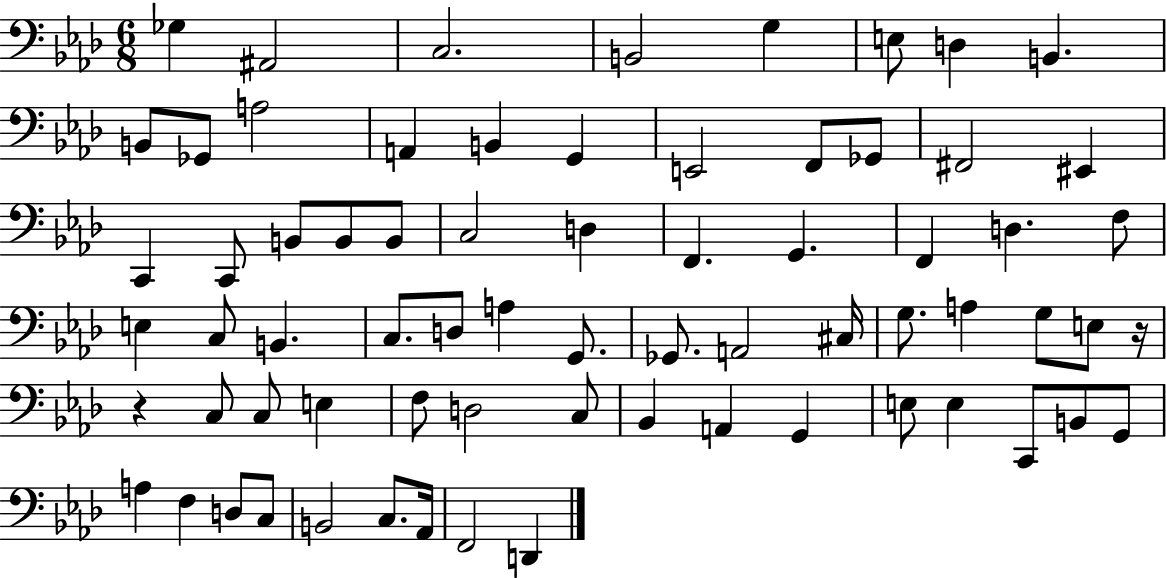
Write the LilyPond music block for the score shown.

{
  \clef bass
  \numericTimeSignature
  \time 6/8
  \key aes \major
  ges4 ais,2 | c2. | b,2 g4 | e8 d4 b,4. | \break b,8 ges,8 a2 | a,4 b,4 g,4 | e,2 f,8 ges,8 | fis,2 eis,4 | \break c,4 c,8 b,8 b,8 b,8 | c2 d4 | f,4. g,4. | f,4 d4. f8 | \break e4 c8 b,4. | c8. d8 a4 g,8. | ges,8. a,2 cis16 | g8. a4 g8 e8 r16 | \break r4 c8 c8 e4 | f8 d2 c8 | bes,4 a,4 g,4 | e8 e4 c,8 b,8 g,8 | \break a4 f4 d8 c8 | b,2 c8. aes,16 | f,2 d,4 | \bar "|."
}